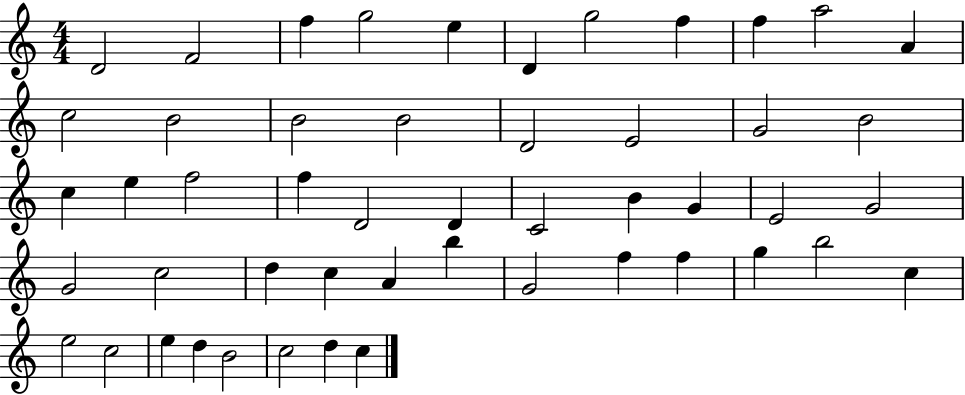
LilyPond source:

{
  \clef treble
  \numericTimeSignature
  \time 4/4
  \key c \major
  d'2 f'2 | f''4 g''2 e''4 | d'4 g''2 f''4 | f''4 a''2 a'4 | \break c''2 b'2 | b'2 b'2 | d'2 e'2 | g'2 b'2 | \break c''4 e''4 f''2 | f''4 d'2 d'4 | c'2 b'4 g'4 | e'2 g'2 | \break g'2 c''2 | d''4 c''4 a'4 b''4 | g'2 f''4 f''4 | g''4 b''2 c''4 | \break e''2 c''2 | e''4 d''4 b'2 | c''2 d''4 c''4 | \bar "|."
}